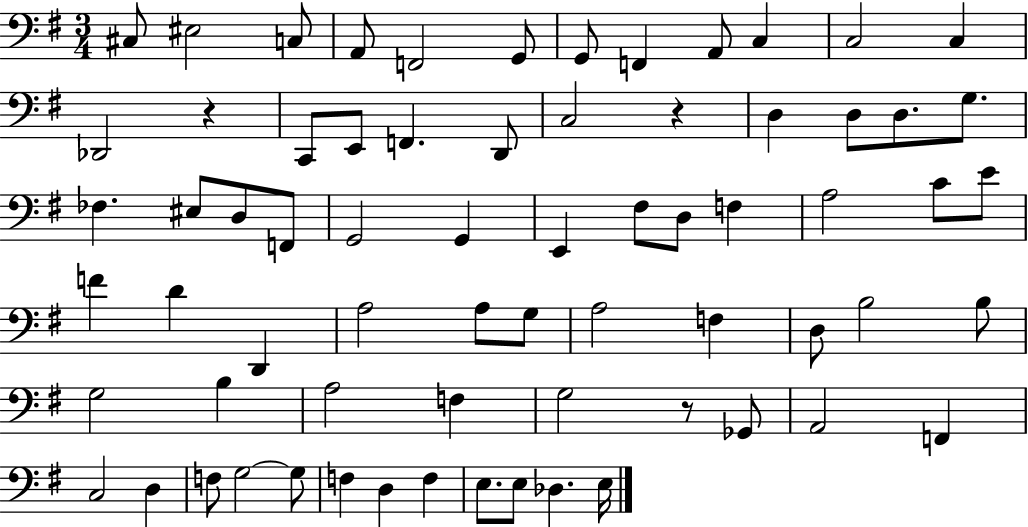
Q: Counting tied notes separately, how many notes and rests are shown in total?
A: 69